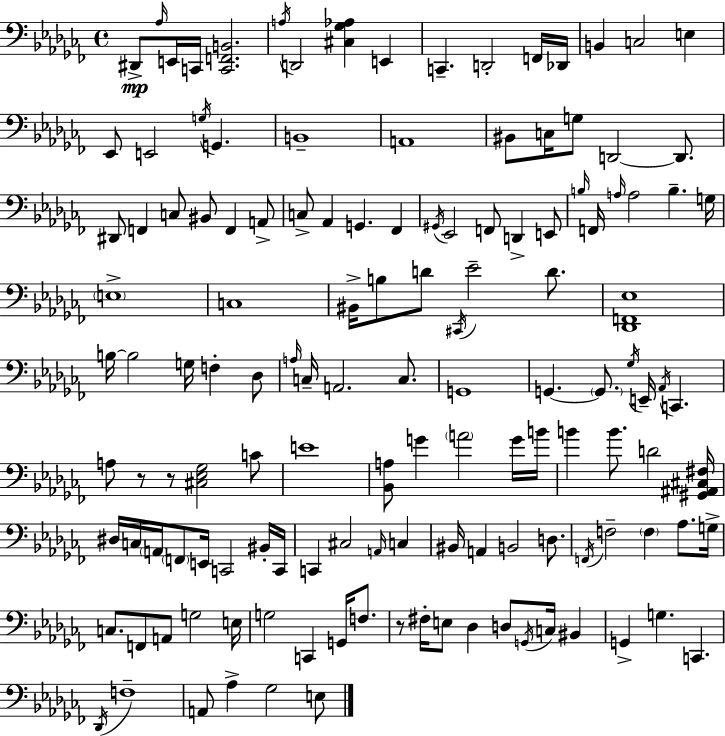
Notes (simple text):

D#2/e {Ab3/s} E2/s C2/s [C2,F2,B2]/h. {A3/s} D2/h [C#3,Gb3,Ab3]/q E2/q C2/q. D2/h F2/s Db2/s B2/q C3/h E3/q Eb2/e E2/h {G3/s} G2/q. B2/w A2/w B#2/e C3/s G3/e D2/h D2/e. D#2/e F2/q C3/e B#2/e F2/q A2/e C3/e Ab2/q G2/q. Fb2/q {G#2/s} Eb2/h F2/e D2/q E2/e {B3/s} F2/s {A3/s} A3/h B3/q. G3/s E3/w C3/w B#2/s B3/e D4/e {C#2/s} Eb4/h D4/e. [Db2,F2,Eb3]/w B3/s B3/h G3/s F3/q Db3/e {A3/s} C3/s A2/h. C3/e. G2/w G2/q. G2/e. {Gb3/s} E2/s {Ab2/s} C2/q. A3/e R/e R/e [C#3,Eb3,Gb3]/h C4/e E4/w [Bb2,A3]/e G4/q A4/h G4/s B4/s B4/q B4/e. D4/h [G#2,A#2,C#3,F#3]/s D#3/s C3/s A2/s F2/e E2/s C2/h B#2/s C2/s C2/q C#3/h {A2/s} C3/q B#2/s A2/q B2/h D3/e. {F2/s} F3/h F3/q Ab3/e. G3/s C3/e. F2/e A2/e G3/h E3/s G3/h C2/q G2/s F3/e. R/e F#3/s E3/e Db3/q D3/e {G2/s} C3/s B#2/q G2/q G3/q. C2/q. {Db2/s} F3/w A2/e Ab3/q Gb3/h E3/e